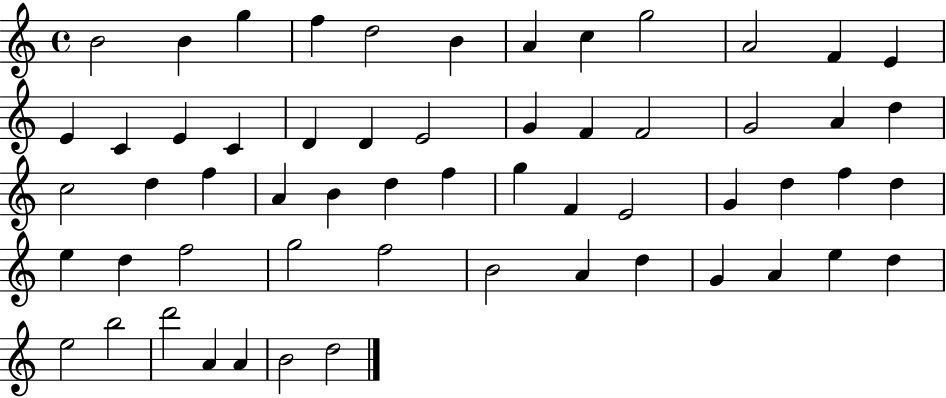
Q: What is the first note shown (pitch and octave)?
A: B4